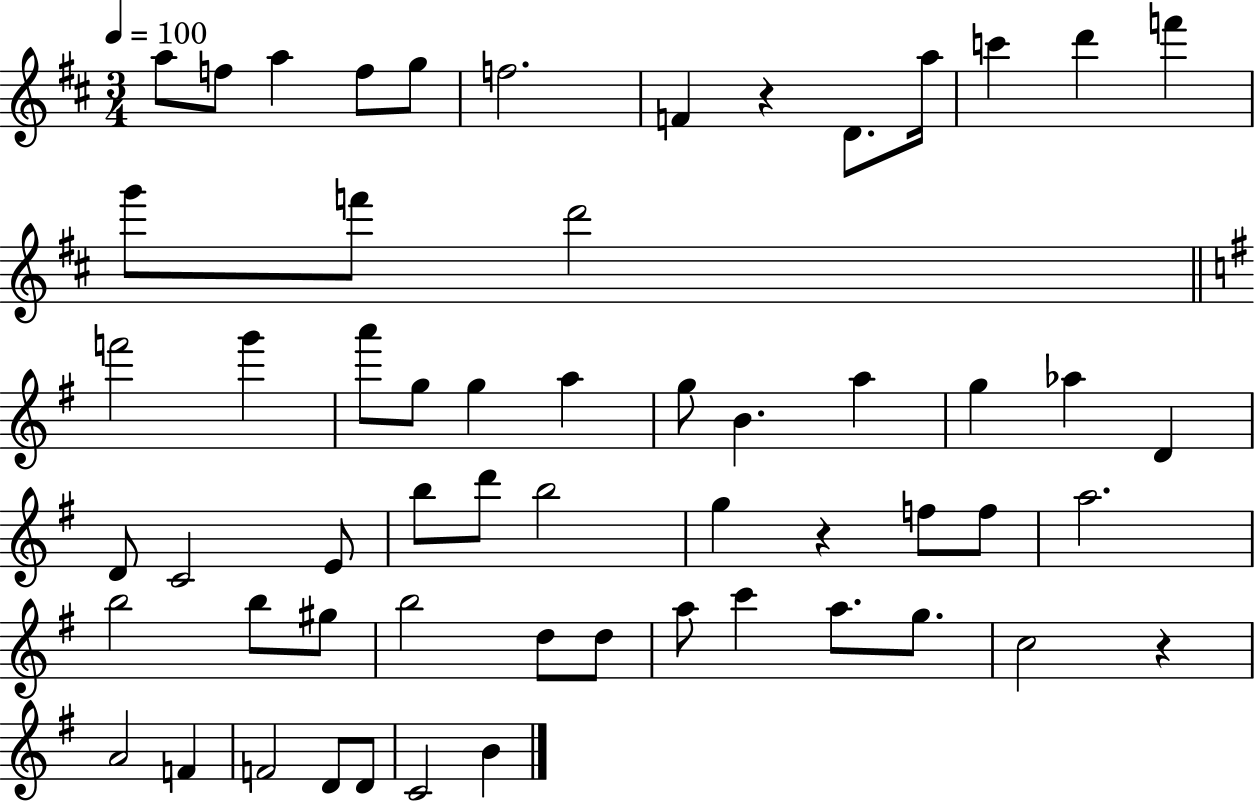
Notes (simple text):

A5/e F5/e A5/q F5/e G5/e F5/h. F4/q R/q D4/e. A5/s C6/q D6/q F6/q G6/e F6/e D6/h F6/h G6/q A6/e G5/e G5/q A5/q G5/e B4/q. A5/q G5/q Ab5/q D4/q D4/e C4/h E4/e B5/e D6/e B5/h G5/q R/q F5/e F5/e A5/h. B5/h B5/e G#5/e B5/h D5/e D5/e A5/e C6/q A5/e. G5/e. C5/h R/q A4/h F4/q F4/h D4/e D4/e C4/h B4/q